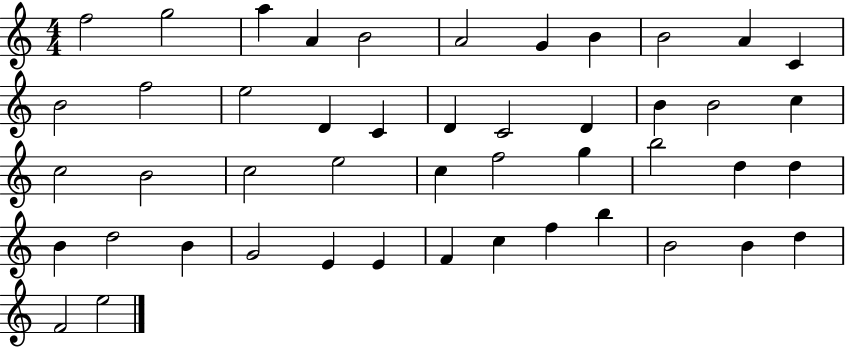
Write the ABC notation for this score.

X:1
T:
M:4/4
L:1/8
K:C
f4 g4 | a2 A2 B4 | A4 G2 B2 | B4 A2 C2 |
B4 f4 | e4 D2 C2 | D2 C4 D2 | B2 B4 c2 |
c4 B4 | c4 e4 | c2 f4 g2 | b4 d2 d2 |
B2 d4 B2 | G4 E2 E2 | F2 c2 f2 b2 | B4 B2 d2 |
F4 e4 |]